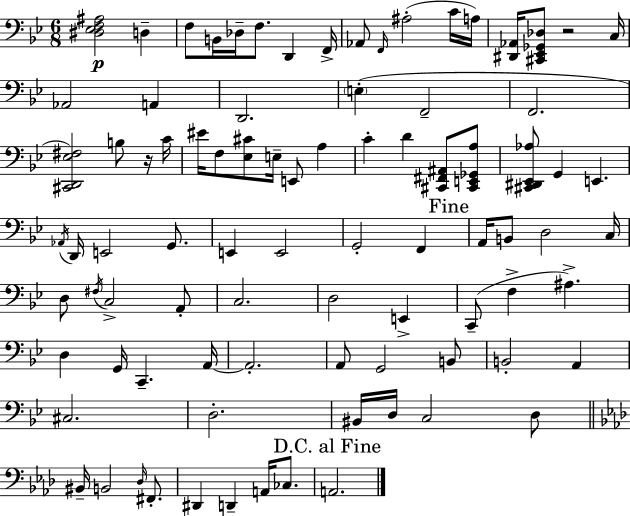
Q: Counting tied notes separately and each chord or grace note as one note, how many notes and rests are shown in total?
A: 87